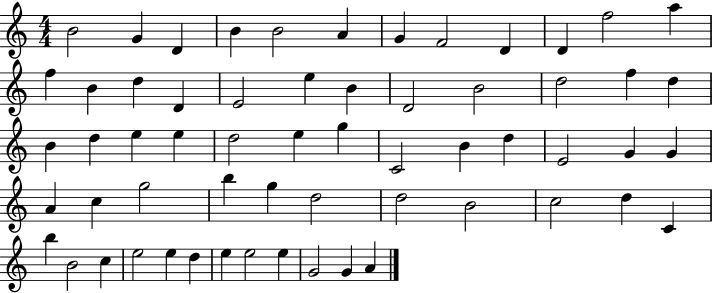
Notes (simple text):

B4/h G4/q D4/q B4/q B4/h A4/q G4/q F4/h D4/q D4/q F5/h A5/q F5/q B4/q D5/q D4/q E4/h E5/q B4/q D4/h B4/h D5/h F5/q D5/q B4/q D5/q E5/q E5/q D5/h E5/q G5/q C4/h B4/q D5/q E4/h G4/q G4/q A4/q C5/q G5/h B5/q G5/q D5/h D5/h B4/h C5/h D5/q C4/q B5/q B4/h C5/q E5/h E5/q D5/q E5/q E5/h E5/q G4/h G4/q A4/q